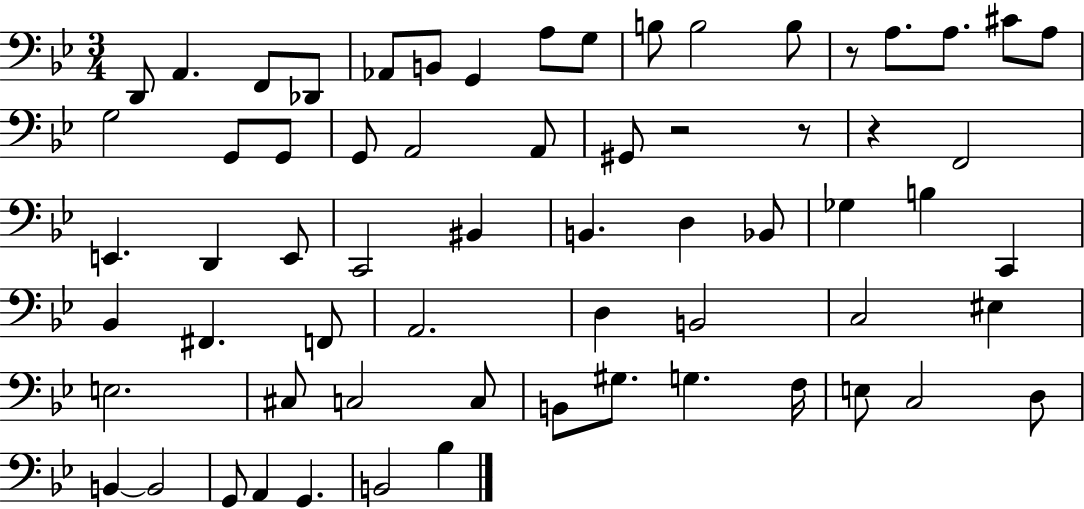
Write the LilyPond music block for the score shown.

{
  \clef bass
  \numericTimeSignature
  \time 3/4
  \key bes \major
  d,8 a,4. f,8 des,8 | aes,8 b,8 g,4 a8 g8 | b8 b2 b8 | r8 a8. a8. cis'8 a8 | \break g2 g,8 g,8 | g,8 a,2 a,8 | gis,8 r2 r8 | r4 f,2 | \break e,4. d,4 e,8 | c,2 bis,4 | b,4. d4 bes,8 | ges4 b4 c,4 | \break bes,4 fis,4. f,8 | a,2. | d4 b,2 | c2 eis4 | \break e2. | cis8 c2 c8 | b,8 gis8. g4. f16 | e8 c2 d8 | \break b,4~ b,2 | g,8 a,4 g,4. | b,2 bes4 | \bar "|."
}